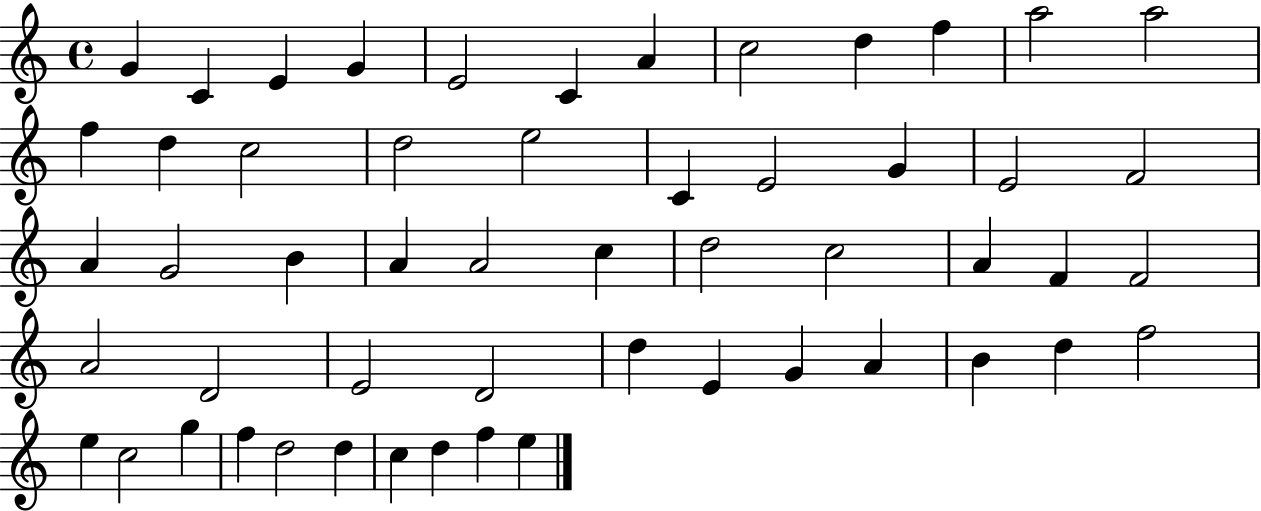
{
  \clef treble
  \time 4/4
  \defaultTimeSignature
  \key c \major
  g'4 c'4 e'4 g'4 | e'2 c'4 a'4 | c''2 d''4 f''4 | a''2 a''2 | \break f''4 d''4 c''2 | d''2 e''2 | c'4 e'2 g'4 | e'2 f'2 | \break a'4 g'2 b'4 | a'4 a'2 c''4 | d''2 c''2 | a'4 f'4 f'2 | \break a'2 d'2 | e'2 d'2 | d''4 e'4 g'4 a'4 | b'4 d''4 f''2 | \break e''4 c''2 g''4 | f''4 d''2 d''4 | c''4 d''4 f''4 e''4 | \bar "|."
}